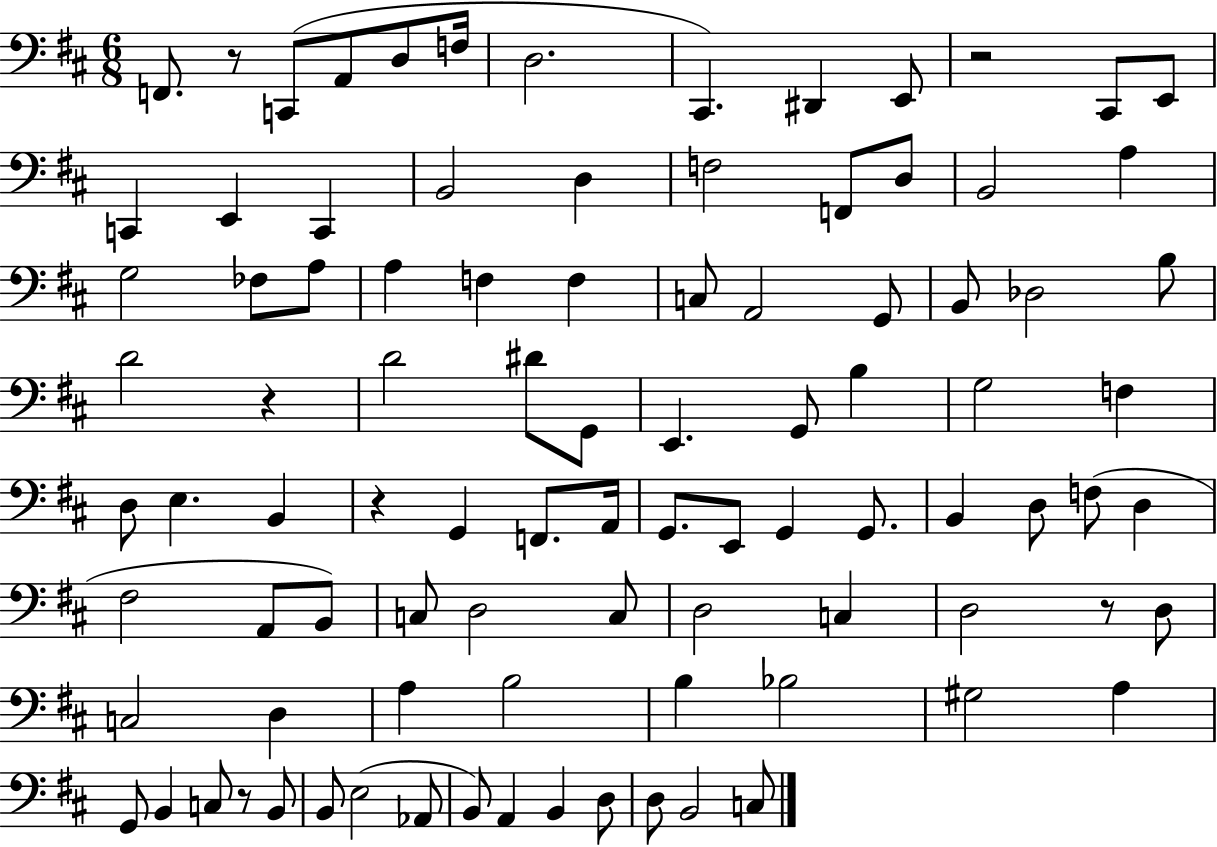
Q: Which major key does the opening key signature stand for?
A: D major